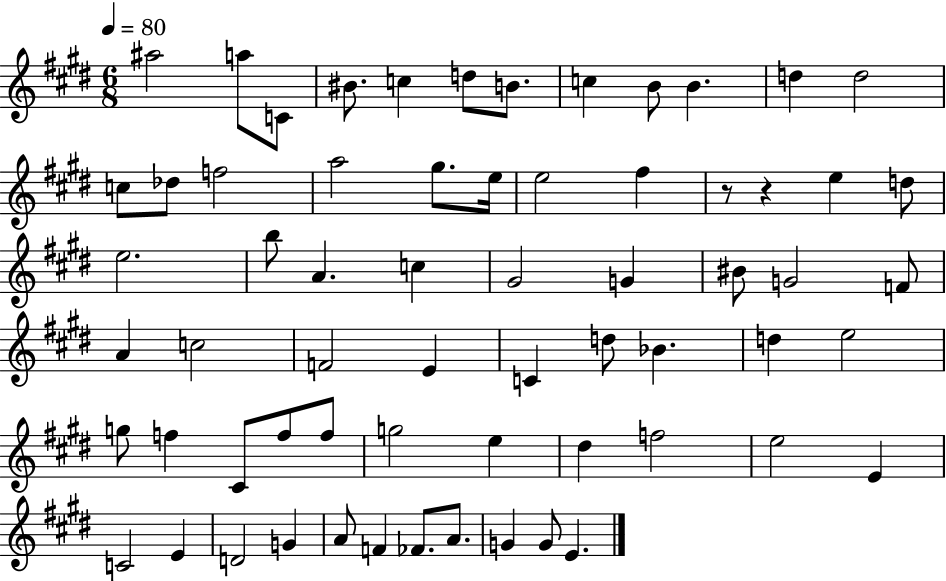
{
  \clef treble
  \numericTimeSignature
  \time 6/8
  \key e \major
  \tempo 4 = 80
  ais''2 a''8 c'8 | bis'8. c''4 d''8 b'8. | c''4 b'8 b'4. | d''4 d''2 | \break c''8 des''8 f''2 | a''2 gis''8. e''16 | e''2 fis''4 | r8 r4 e''4 d''8 | \break e''2. | b''8 a'4. c''4 | gis'2 g'4 | bis'8 g'2 f'8 | \break a'4 c''2 | f'2 e'4 | c'4 d''8 bes'4. | d''4 e''2 | \break g''8 f''4 cis'8 f''8 f''8 | g''2 e''4 | dis''4 f''2 | e''2 e'4 | \break c'2 e'4 | d'2 g'4 | a'8 f'4 fes'8. a'8. | g'4 g'8 e'4. | \break \bar "|."
}